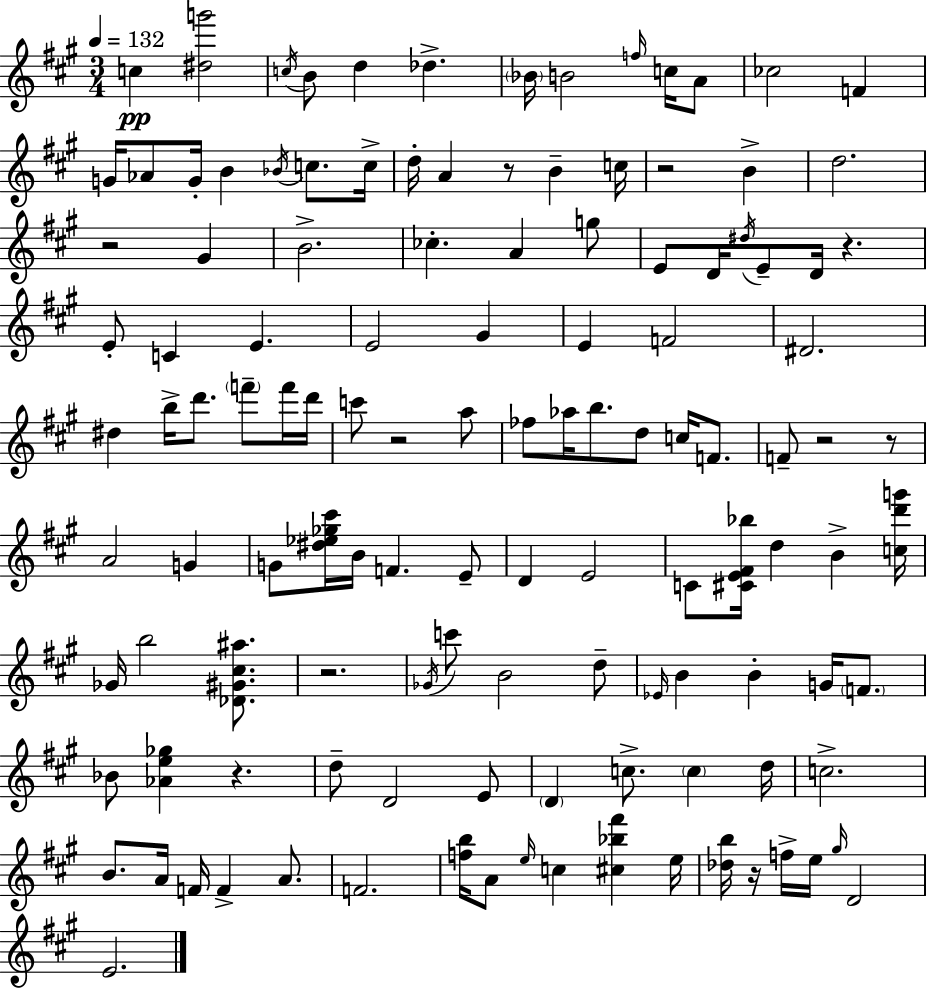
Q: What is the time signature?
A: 3/4